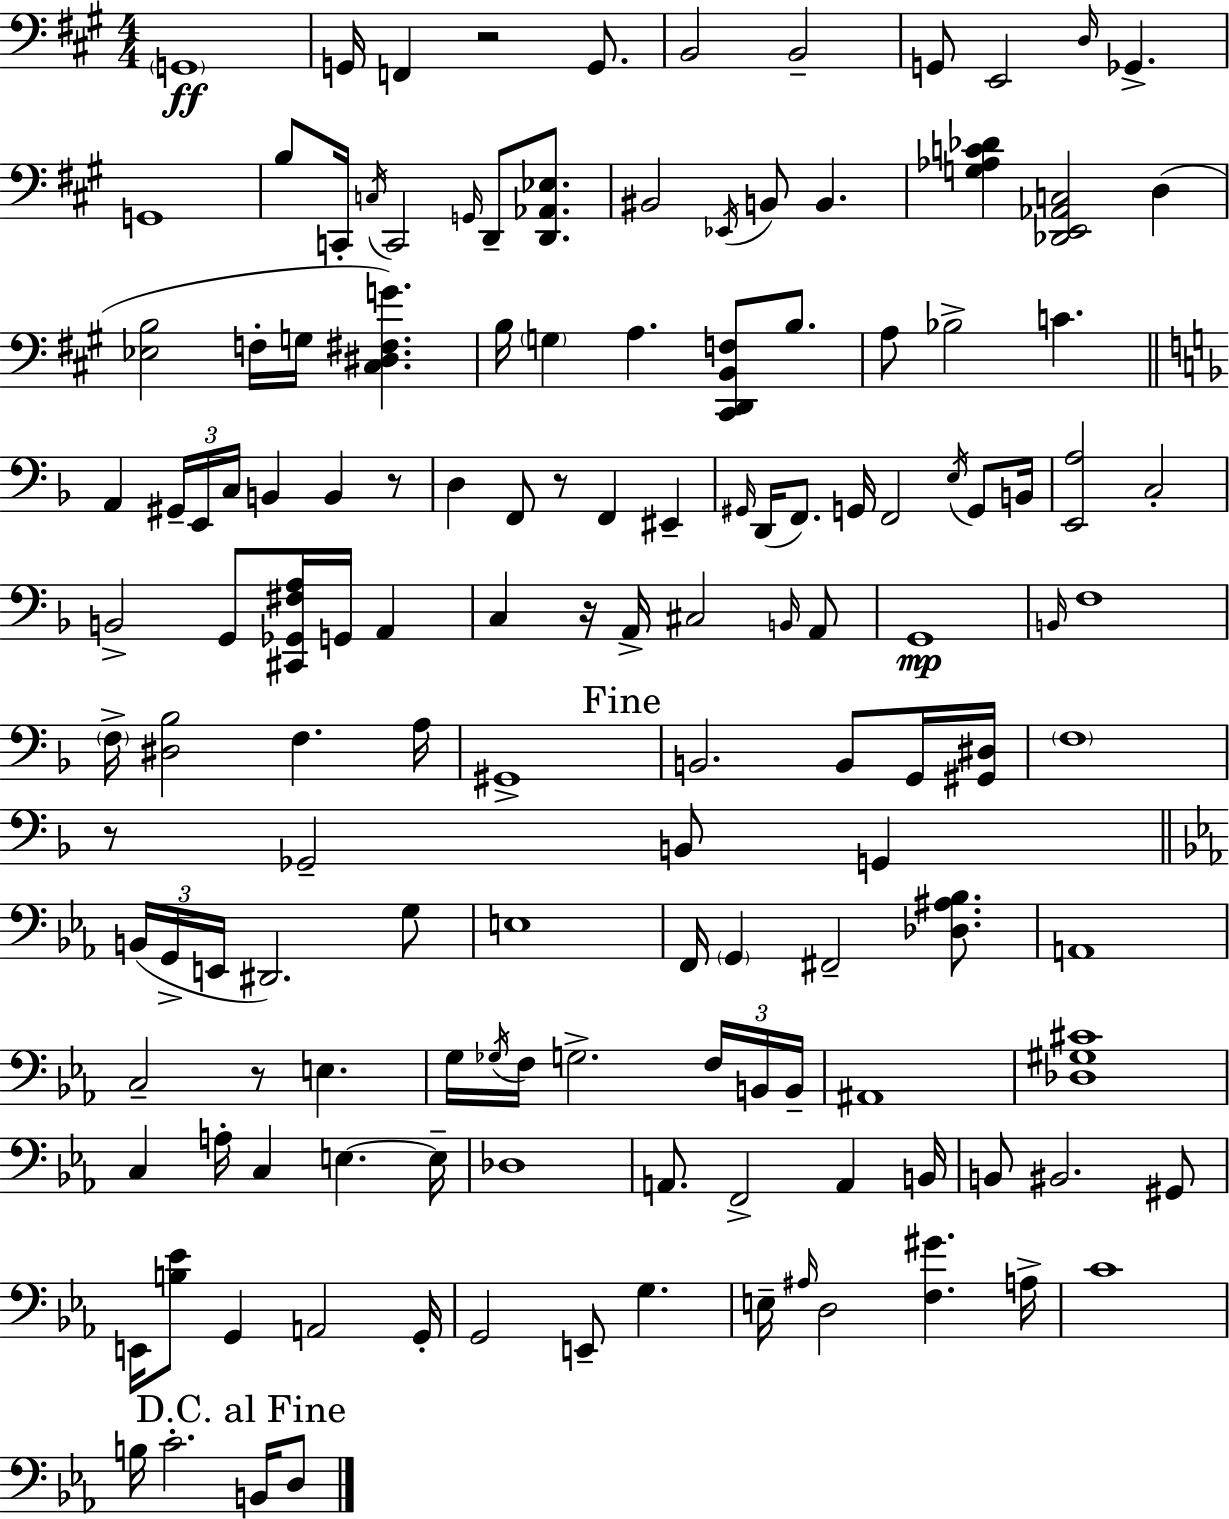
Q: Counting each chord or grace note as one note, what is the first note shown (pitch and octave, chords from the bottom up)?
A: G2